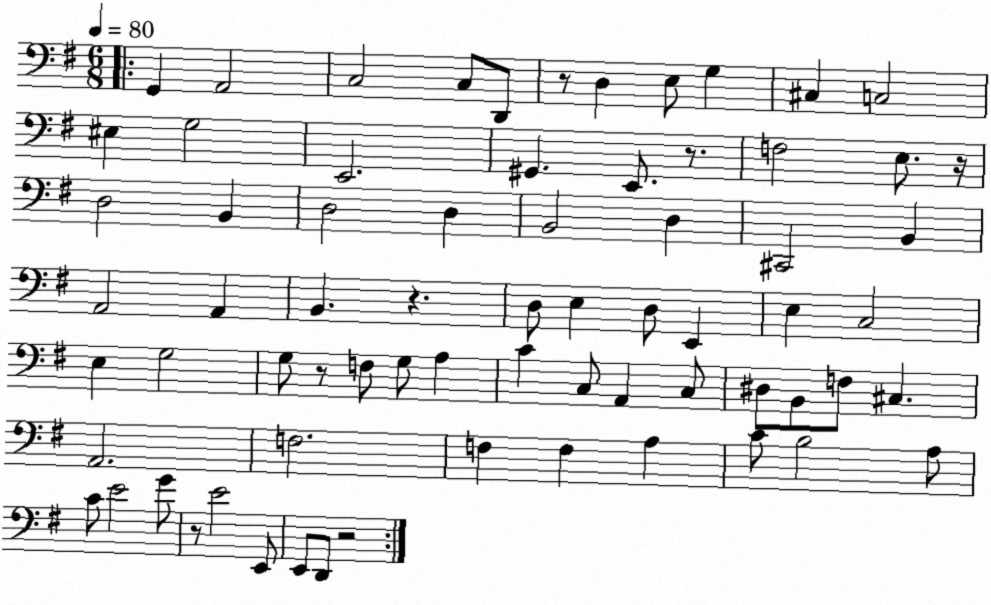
X:1
T:
M:6/8
L:1/8
Q:1/4=80
K:G clef=bass
|: G,,2 A,,4 | C,4 C, D,, | z D,2 E, G,2 | ^C,2 =C,4 |
^E,2 G,4 | E,,6 | ^G,,3 E,,3/2 z3/2 | =F,4 E,3/2 z/2 |
D,4 B,,2 | D,4 D,2 | B,,4 D,2 | ^C,,4 B,,2 |
A,,4 A,,2 | B,,3 z3 | D, E,2 D, E,,2 | E,2 C,4 |
E,2 G,4 | G, z =F, G, A,2 | C2 C, A,,2 C, | ^D, B,, =F, ^C,3 |
A,,6 | =F,6 | =F,2 =F,2 A,2 | C B,4 A, |
C E4 G | z E4 E,, | E,, D,, z4 :|